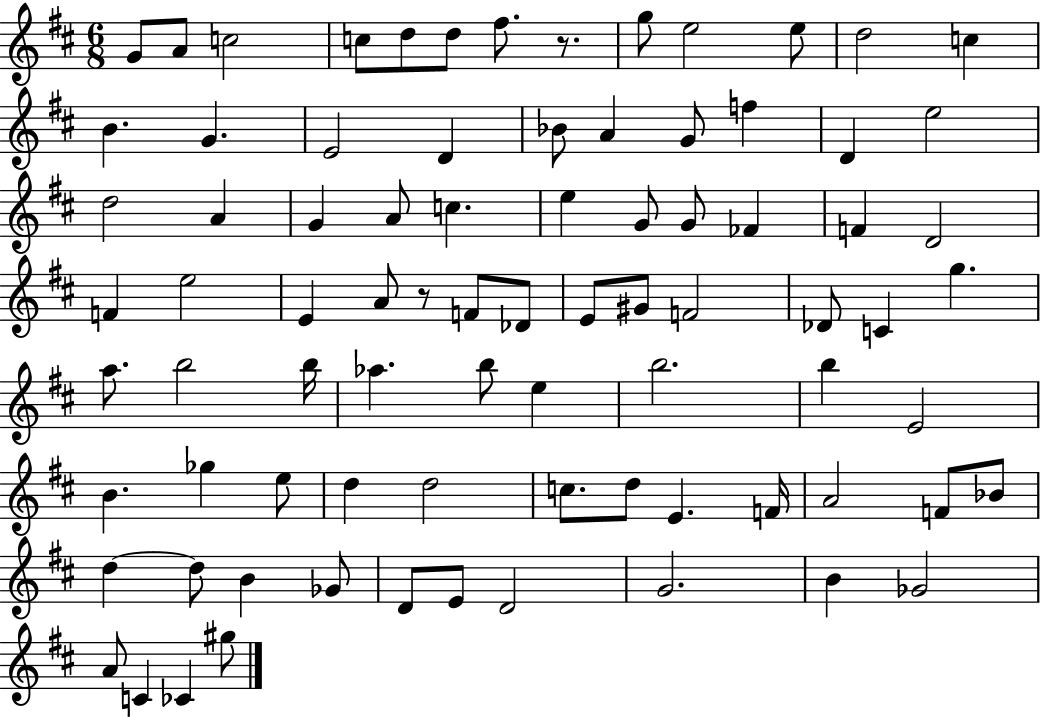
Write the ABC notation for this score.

X:1
T:
M:6/8
L:1/8
K:D
G A =c4 | =c d d f3/2 z3/2 | g e4 e | d4 =c2 |
B3 G3 | E4 D2 | _B A2 G =f2 | D2 e4 |
d4 A2 | G2 A =c3 | e2 G G _F2 | =F2 D4 |
=F2 e4 | E2 A z =F _D | E ^G =F4 | _D =C2 g3 |
a3/2 b4 b/2 | _a3 b e2 | b6 | b2 E4 |
B3 _g2 e | d2 d4 | =c3/2 d E3 =F/2 | A4 =F _B |
d2- d B2 _G | D E D4 | G6 | B2 _G4 |
A =C2 _C2 ^g |]